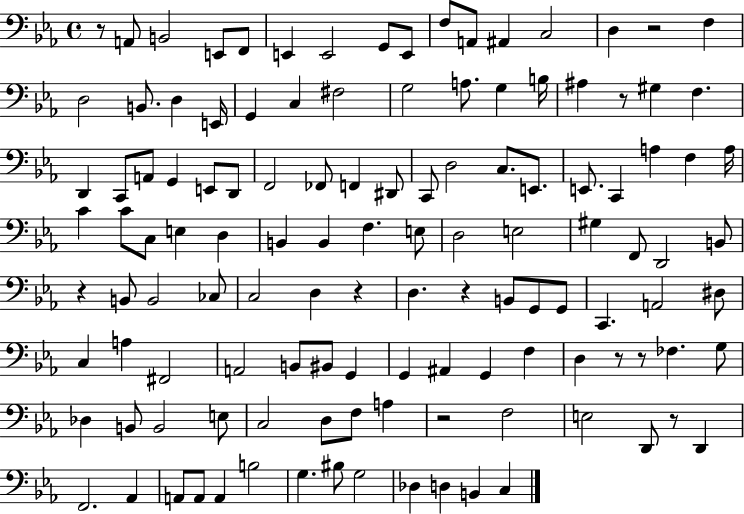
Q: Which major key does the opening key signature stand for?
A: Eb major